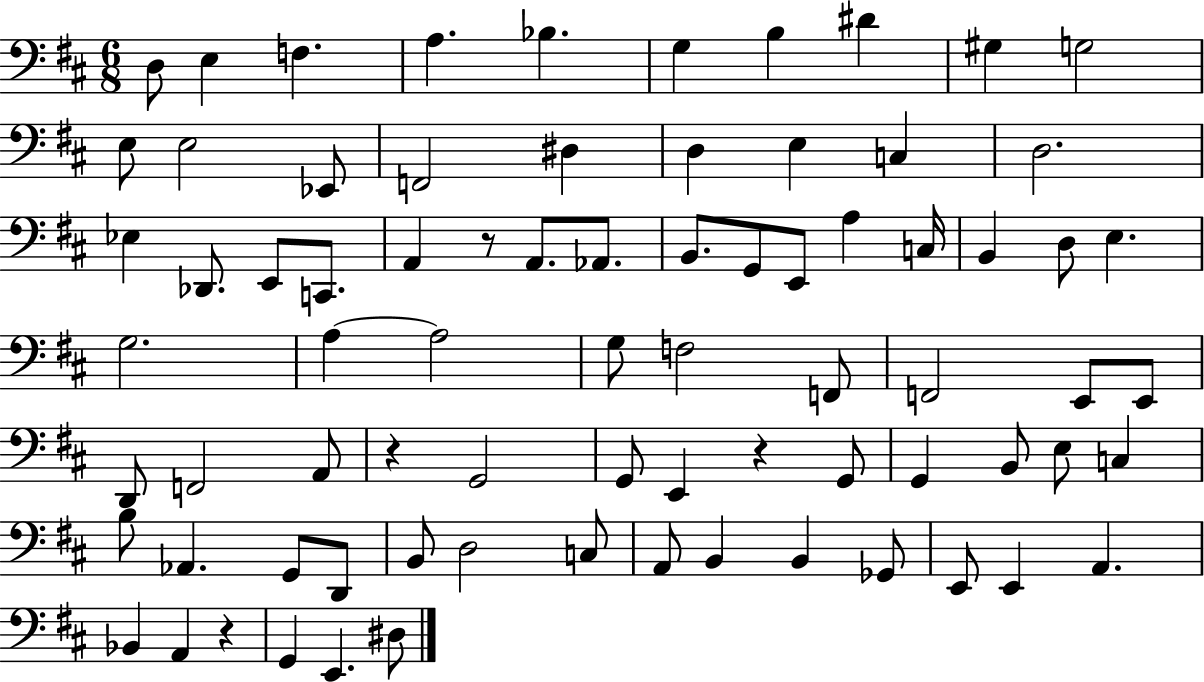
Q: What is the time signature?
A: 6/8